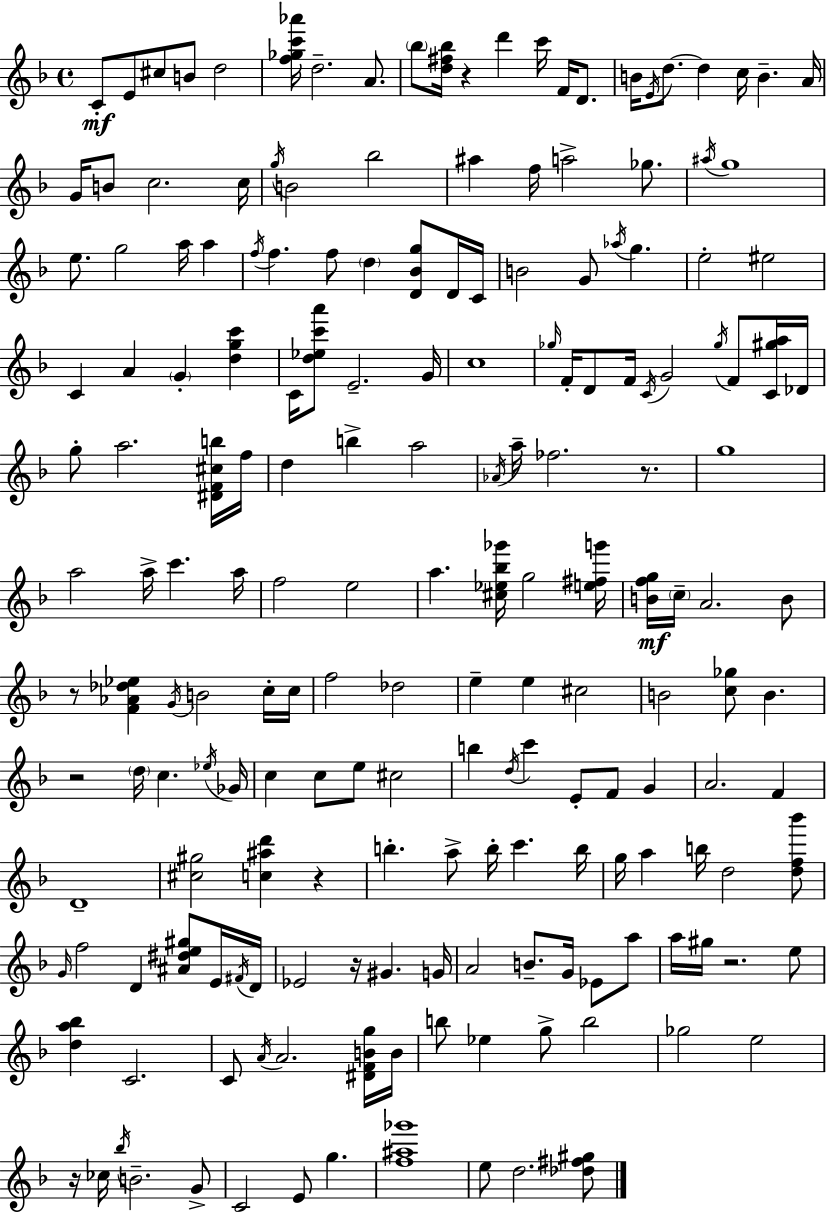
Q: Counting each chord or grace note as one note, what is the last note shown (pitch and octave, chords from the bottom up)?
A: [Db5,F#5,G#5]